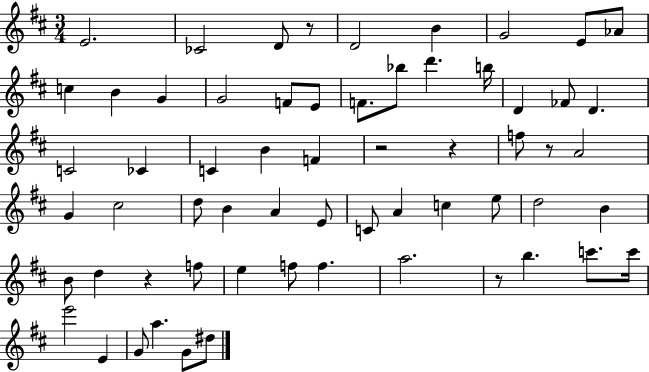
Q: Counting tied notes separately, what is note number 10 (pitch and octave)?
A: B4